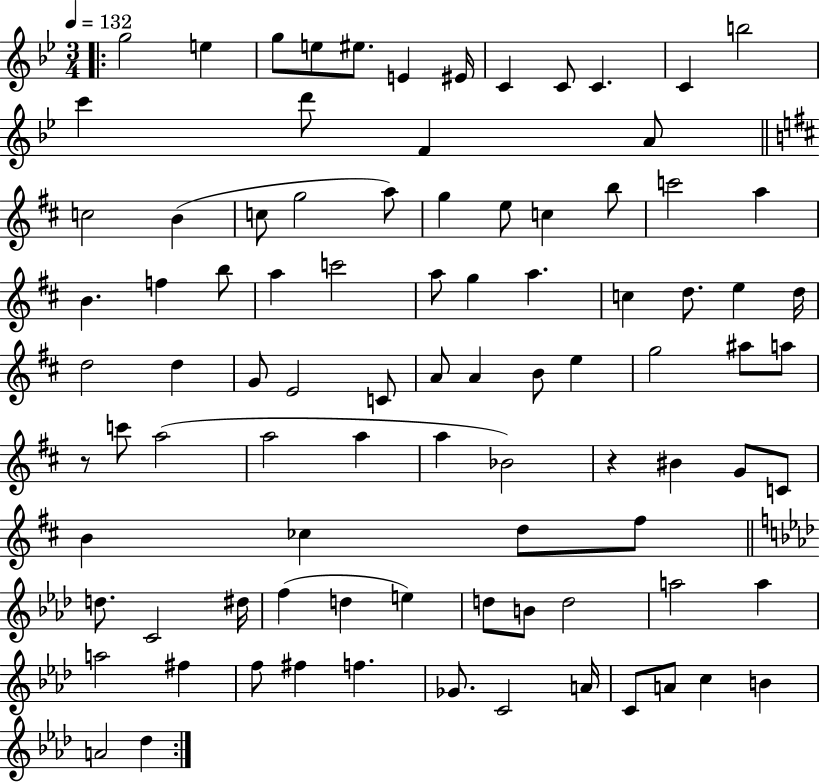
X:1
T:
M:3/4
L:1/8
Q:1/4=132
K:Bb
|: g4 =e2 | g =e ^e3/2 =E2 ^E/2 | C2 C C3 | C2 =b4 |
c'2 d' F2 A ||
K:D
=c4 (B2 | =c g4 a) | g2 e =c2 b | =c'4 a2 |
B3 =f2 b | a2 =c'4 | a g2 a3 | =c2 d3/2 e2 d/2 |
d4 d2 | G E4 =C | A A2 B e2 | g4 ^a =a |
z =c' (a4 | a4 a2 | a2 _B4) | z2 ^B2 G =C |
B2 _c2 d f ||
K:Fm
=d3/2 C4 ^d/2 | (f2 =d2 =e2) | =d =B =d4 | =a4 =a2 |
=a4 ^f2 | f ^f2 =f3 | _G3/2 C4 =A/2 | C =A c2 =B2 |
=A4 d2 :|